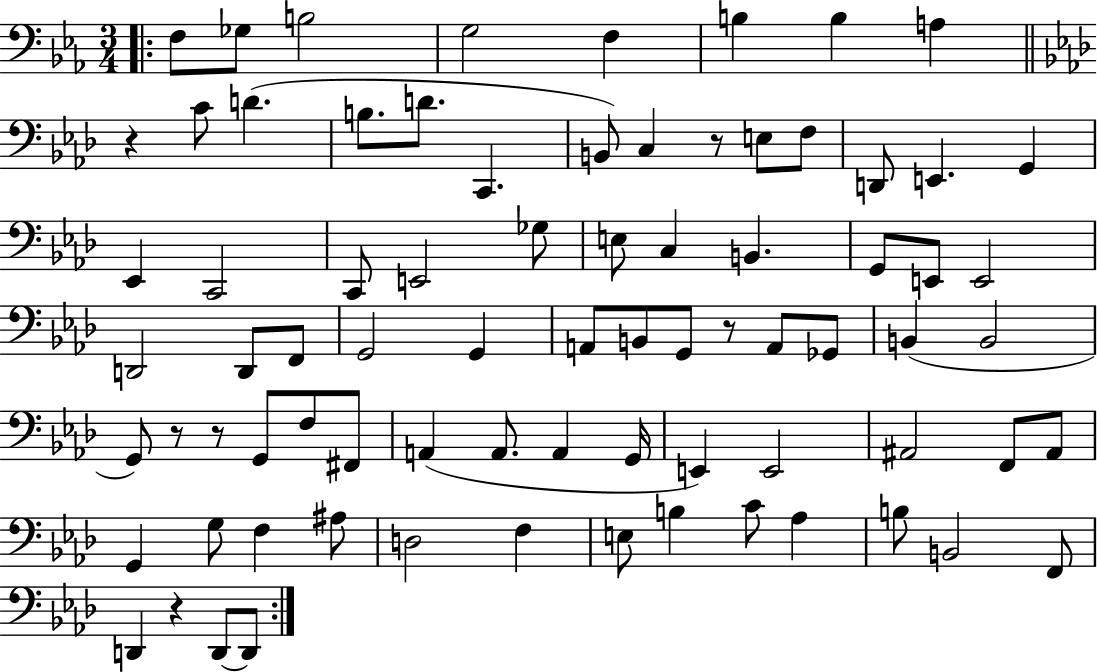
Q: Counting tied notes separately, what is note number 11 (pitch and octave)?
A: B3